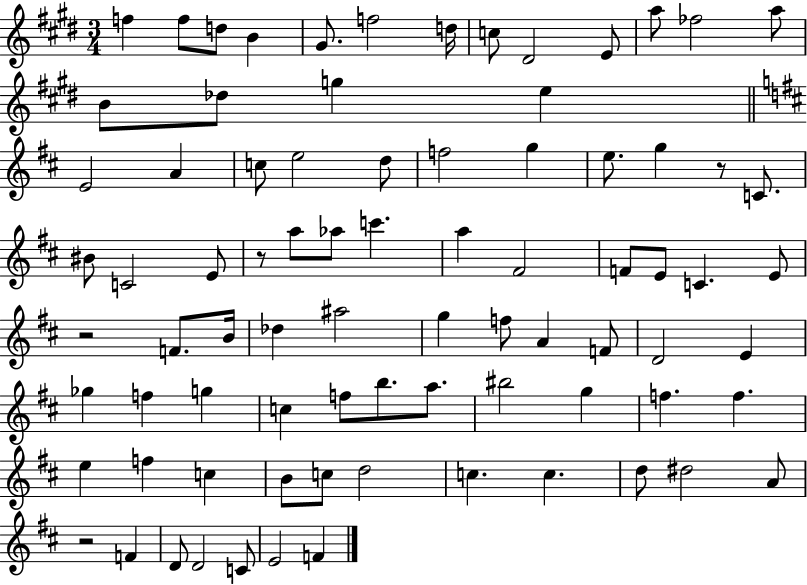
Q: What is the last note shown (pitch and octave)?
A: F4